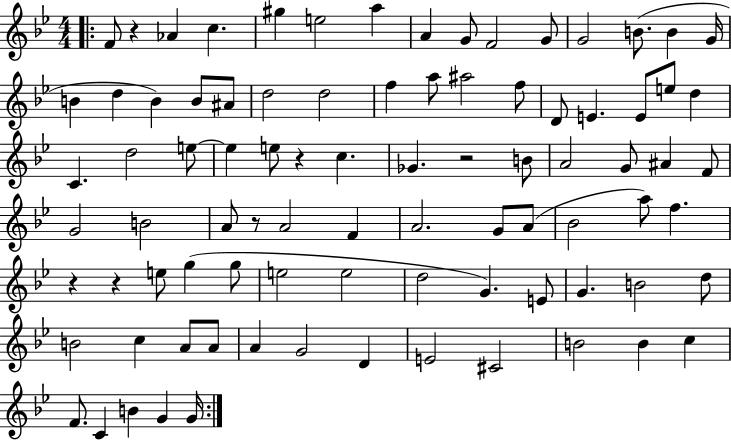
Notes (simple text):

F4/e R/q Ab4/q C5/q. G#5/q E5/h A5/q A4/q G4/e F4/h G4/e G4/h B4/e. B4/q G4/s B4/q D5/q B4/q B4/e A#4/e D5/h D5/h F5/q A5/e A#5/h F5/e D4/e E4/q. E4/e E5/e D5/q C4/q. D5/h E5/e E5/q E5/e R/q C5/q. Gb4/q. R/h B4/e A4/h G4/e A#4/q F4/e G4/h B4/h A4/e R/e A4/h F4/q A4/h. G4/e A4/e Bb4/h A5/e F5/q. R/q R/q E5/e G5/q G5/e E5/h E5/h D5/h G4/q. E4/e G4/q. B4/h D5/e B4/h C5/q A4/e A4/e A4/q G4/h D4/q E4/h C#4/h B4/h B4/q C5/q F4/e. C4/q B4/q G4/q G4/s